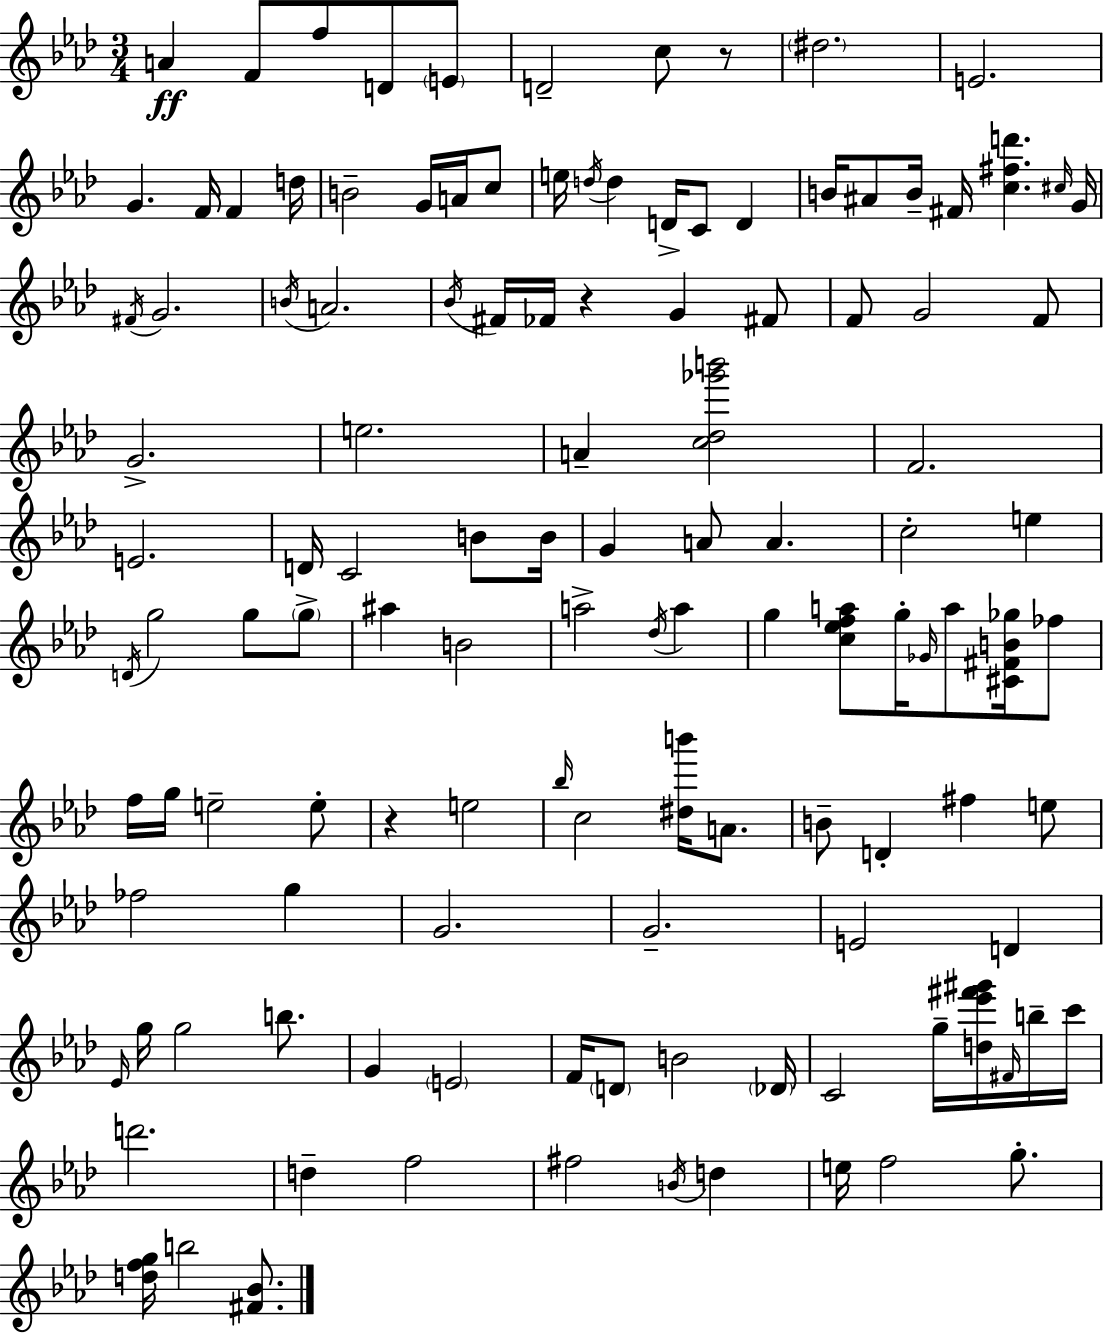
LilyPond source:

{
  \clef treble
  \numericTimeSignature
  \time 3/4
  \key aes \major
  a'4\ff f'8 f''8 d'8 \parenthesize e'8 | d'2-- c''8 r8 | \parenthesize dis''2. | e'2. | \break g'4. f'16 f'4 d''16 | b'2-- g'16 a'16 c''8 | e''16 \acciaccatura { d''16 } d''4 d'16-> c'8 d'4 | b'16 ais'8 b'16-- fis'16 <c'' fis'' d'''>4. \grace { cis''16 } g'16 | \break \acciaccatura { fis'16 } g'2. | \acciaccatura { b'16 } a'2. | \acciaccatura { bes'16 } fis'16 fes'16 r4 g'4 fis'8 | f'8 g'2 f'8 | \break g'2.-> | e''2. | a'4-- <c'' des'' ges''' b'''>2 | f'2. | \break e'2. | d'16 c'2 b'8 b'16 | g'4 a'8 a'4. | c''2-. e''4 | \break \acciaccatura { d'16 } g''2 g''8 \parenthesize g''8-> | ais''4 b'2 | a''2-> \acciaccatura { des''16 } a''4 | g''4 <c'' ees'' f'' a''>8 g''16-. \grace { ges'16 } a''8 <cis' fis' b' ges''>16 fes''8 | \break f''16 g''16 e''2-- e''8-. | r4 e''2 | \grace { bes''16 } c''2 <dis'' b'''>16 a'8. | b'8-- d'4-. fis''4 e''8 | \break fes''2 g''4 | g'2. | g'2.-- | e'2 d'4 | \break \grace { ees'16 } g''16 g''2 b''8. | g'4 \parenthesize e'2 | f'16 \parenthesize d'8 b'2 \parenthesize des'16 | c'2 g''16-- <d'' ees''' fis''' gis'''>16 \grace { fis'16 } b''16-- c'''16 | \break d'''2. | d''4-- f''2 | fis''2 \acciaccatura { b'16 } d''4 | e''16 f''2 g''8.-. | \break <d'' f'' g''>16 b''2 <fis' bes'>8. | \bar "|."
}